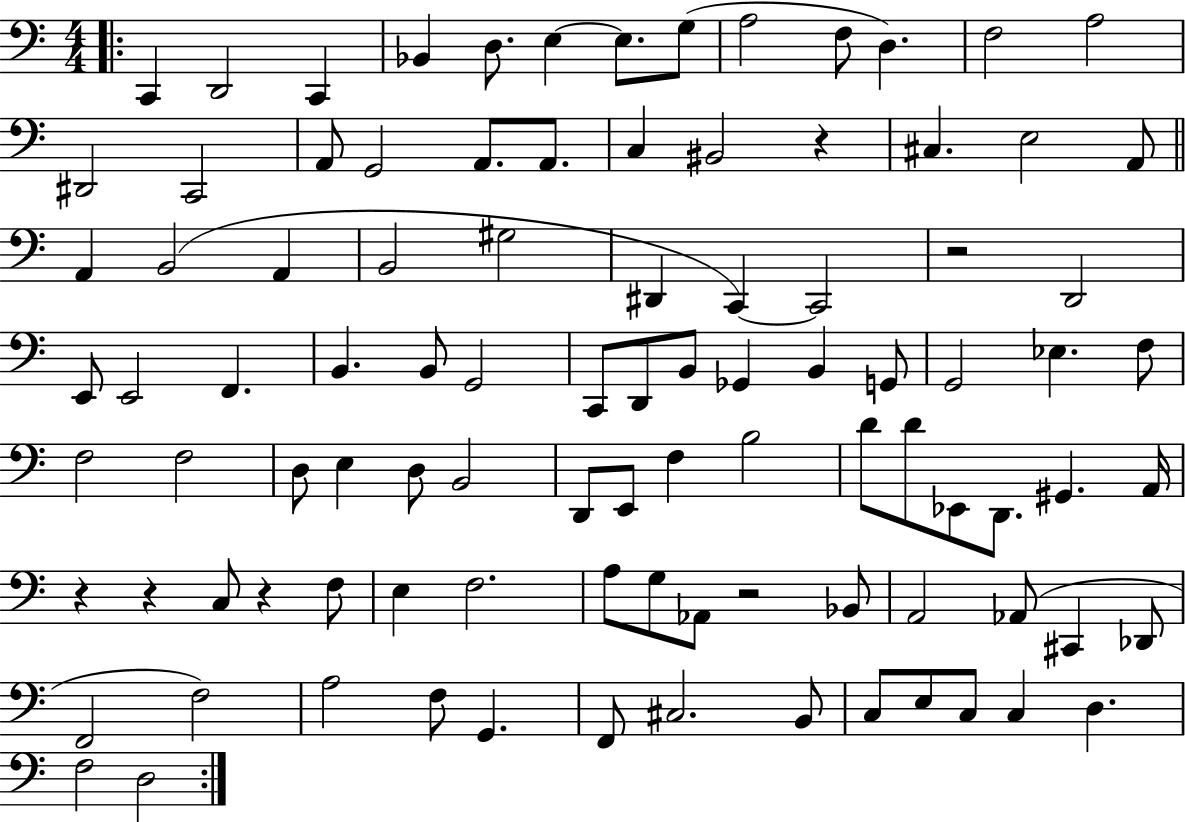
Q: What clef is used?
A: bass